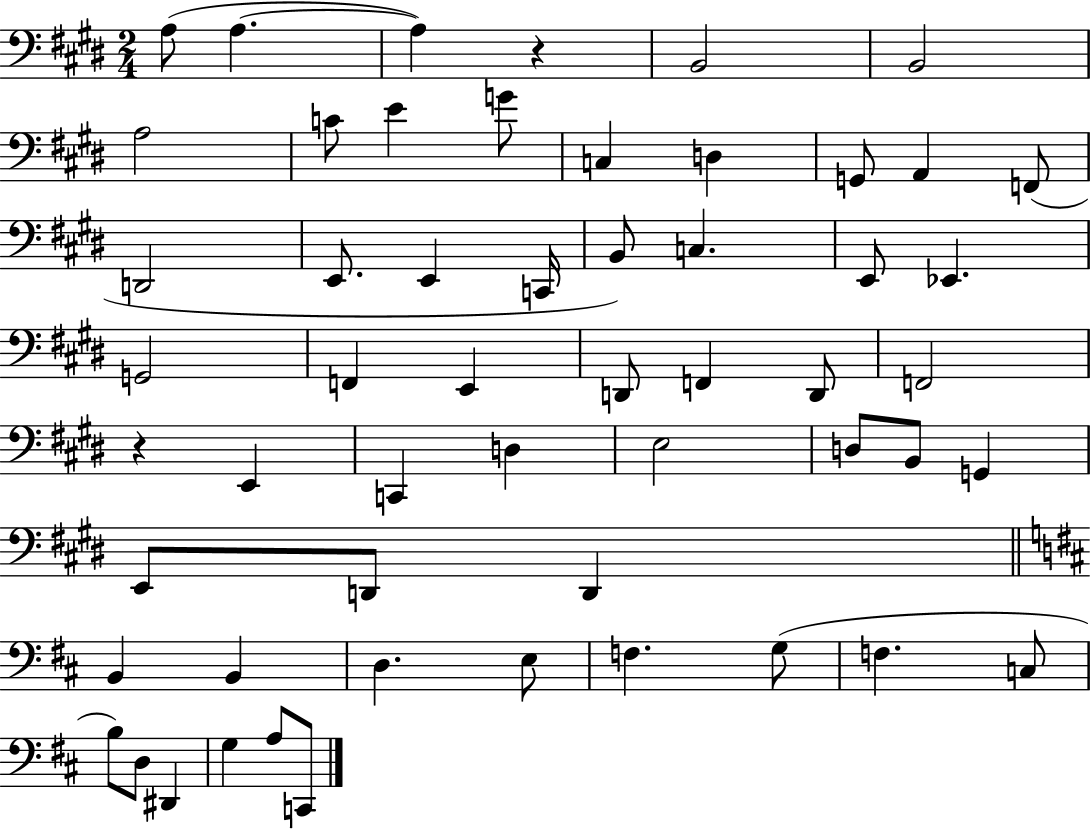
{
  \clef bass
  \numericTimeSignature
  \time 2/4
  \key e \major
  a8( a4.~ | a4) r4 | b,2 | b,2 | \break a2 | c'8 e'4 g'8 | c4 d4 | g,8 a,4 f,8( | \break d,2 | e,8. e,4 c,16 | b,8) c4. | e,8 ees,4. | \break g,2 | f,4 e,4 | d,8 f,4 d,8 | f,2 | \break r4 e,4 | c,4 d4 | e2 | d8 b,8 g,4 | \break e,8 d,8 d,4 | \bar "||" \break \key d \major b,4 b,4 | d4. e8 | f4. g8( | f4. c8 | \break b8) d8 dis,4 | g4 a8 c,8 | \bar "|."
}